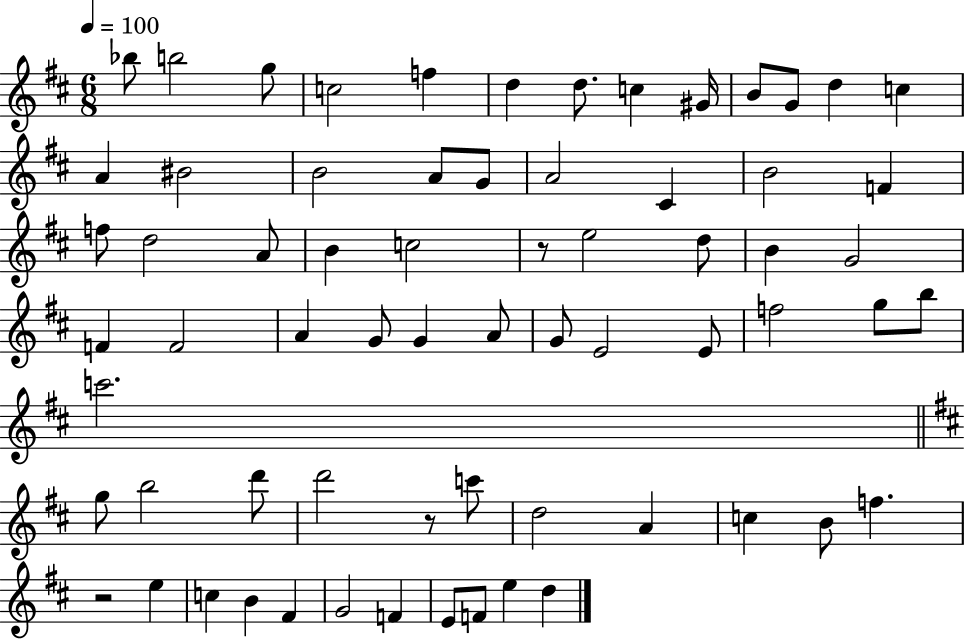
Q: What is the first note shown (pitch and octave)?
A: Bb5